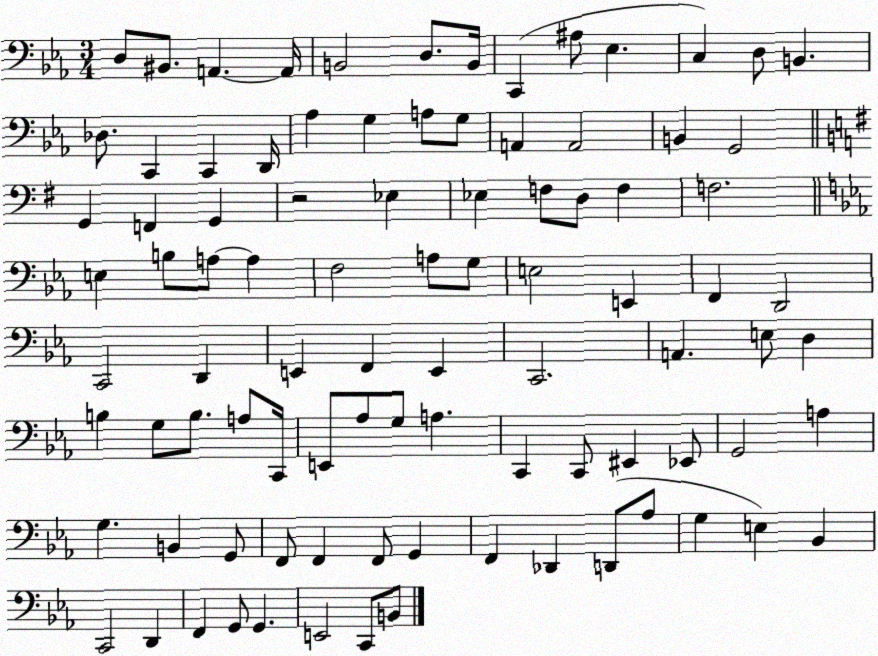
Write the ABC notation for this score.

X:1
T:
M:3/4
L:1/8
K:Eb clef=bass
D, ^B,,3/2 =A,,3- =A,,/2 | =B,,4 D,3/2 =B,,/2 | (C,,2 ^A, E,3 | C,2) D, =B,,3 |
_D,3/2 C,,2 C,,2 =D,,/2 | A,2 G,2 =A, G, | =A,,2 =A,,4 | =B,,2 G,,4 ||
K:Em clef=bass
G,,2 =F,,2 G,,2 | z4 _E,2 | _E,2 =F, D, =F,2 | =F,6 ||
K:Eb clef=bass
=E,2 =B, =A,- =A,2 | F,4 =A, G, | =E,4 =E,,2 | F,,2 D,,4 |
C,,4 D,,2 | =E,,2 F,,2 =E,,2 | C,,6 | =A,,3 =E, D,2 |
=B,2 G, =B,3/2 =A, C,,/2 | =E,, A, G, =A,3 | C,,2 C,, ^E,,2 _E,, | G,,4 =A,2 |
G,3 =B,,2 G,, | F,, F,,2 F,, G,,2 | F,,2 _D,,2 (=D,, A, | G,2 =E,2) B,,2 |
C,,4 D,,2 | F,,2 G,, G,,3 | =E,,4 C,, =B,, |]